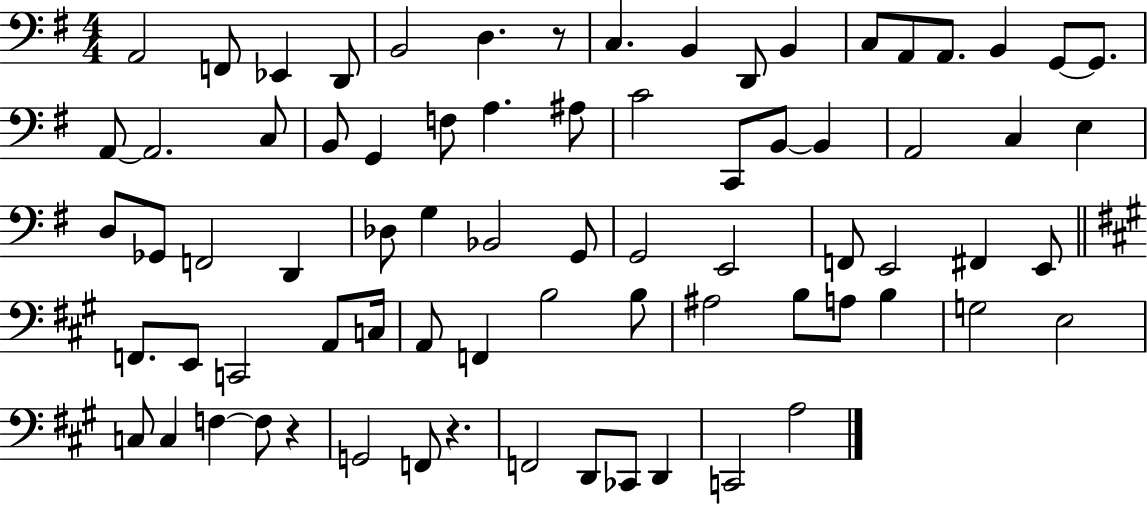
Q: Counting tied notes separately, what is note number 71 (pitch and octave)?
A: C2